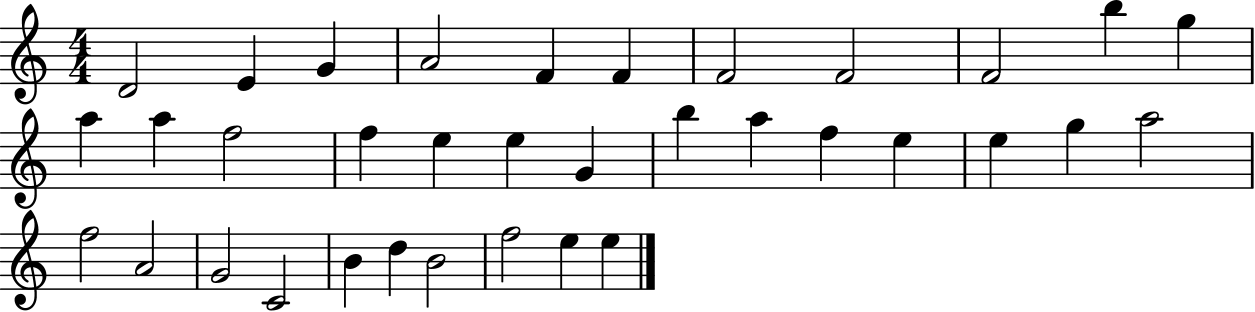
D4/h E4/q G4/q A4/h F4/q F4/q F4/h F4/h F4/h B5/q G5/q A5/q A5/q F5/h F5/q E5/q E5/q G4/q B5/q A5/q F5/q E5/q E5/q G5/q A5/h F5/h A4/h G4/h C4/h B4/q D5/q B4/h F5/h E5/q E5/q